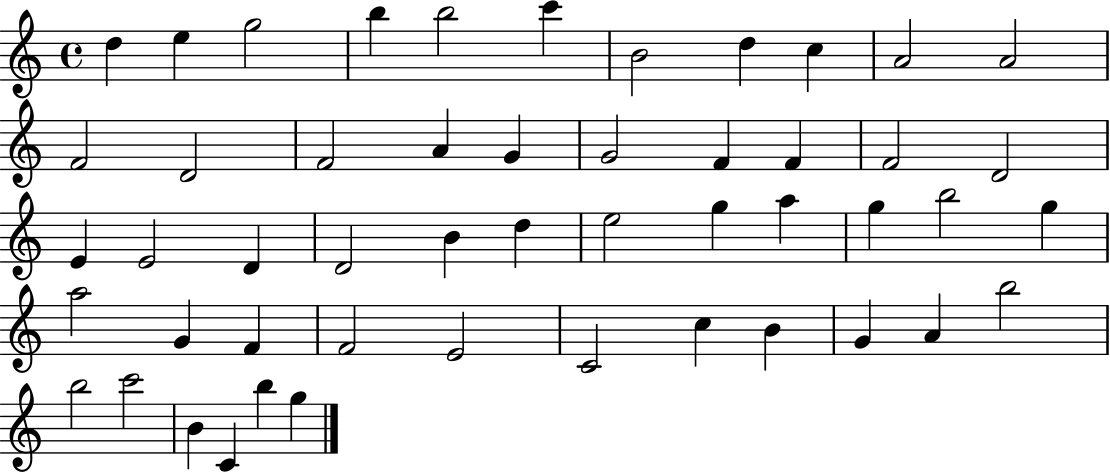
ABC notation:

X:1
T:
M:C
L:1/8
K:C
d2 e2 g4 | b2 b4 c'2 | B4 d2 c2 | A4 A4 |
F4 D4 | F4 A2 G2 | G4 F2 F2 | F4 D4 |
E2 E4 D2 | D4 B2 d2 | e4 g2 a2 | g2 b4 g2 |
a4 G2 F2 | F4 E4 | C4 c2 B2 | G2 A2 b4 |
b4 c'4 | B2 C2 b2 g2 |]